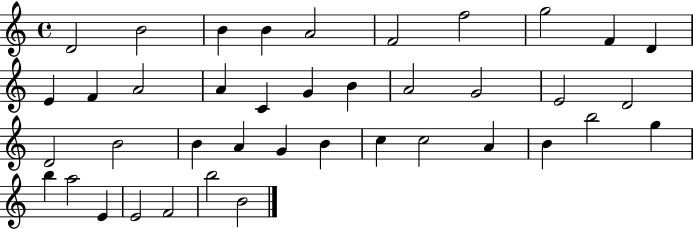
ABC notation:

X:1
T:
M:C
L:1/8
K:C
D4 B4 | B2 B2 A4 | F4 f4 | g4 F2 D2 |
E2 F2 A4 | A2 C2 G2 B2 | A4 G4 | E4 D4 |
D4 B4 | B2 A2 G2 B2 | c2 c4 A2 | B2 b4 g2 |
b2 a4 E2 | E4 F4 | b4 B4 |]